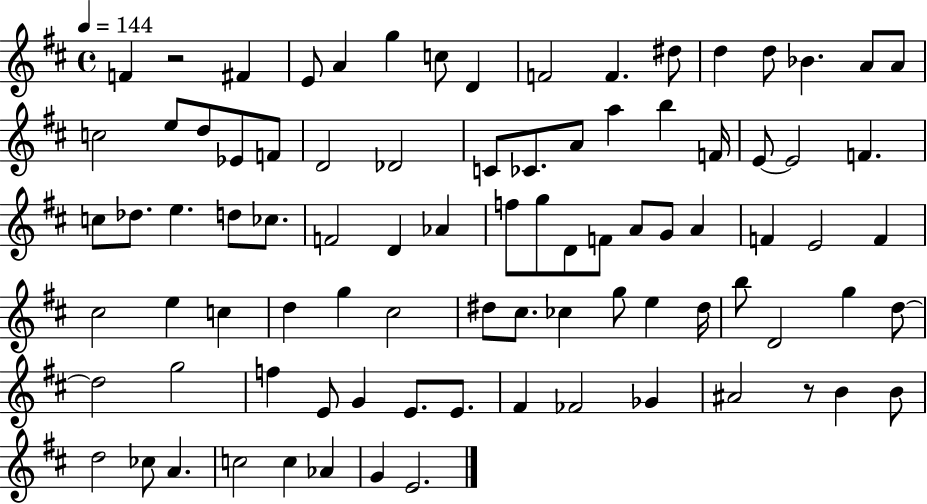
X:1
T:
M:C
L:1/8
Q:1/4=144
K:D
=F2 z4 ^F2 | E A2 g2 =c D2 | =F4 =F3 ^d | d2 d _B3 A A |
=c4 e d _E =F | D4 _D4 | =C _C3/2 A a2 b2 =F/2 | E- E4 =F3 |
=c _d3/2 e3 =d _c3/2 | =F4 D2 _A2 | =f g D =F A G A2 | =F2 E4 =F2 |
c4 e2 =c2 | d2 g2 c4 | ^d c3/2 _c2 g e2 ^d/2 | b D4 g2 d- |
d4 g4 | =f2 E G2 E3/2 E3/2 | F2 _F4 _G2 | ^A4 z B2 B |
d4 _c A3 | =c4 =c2 _A2 | G2 E6 |]